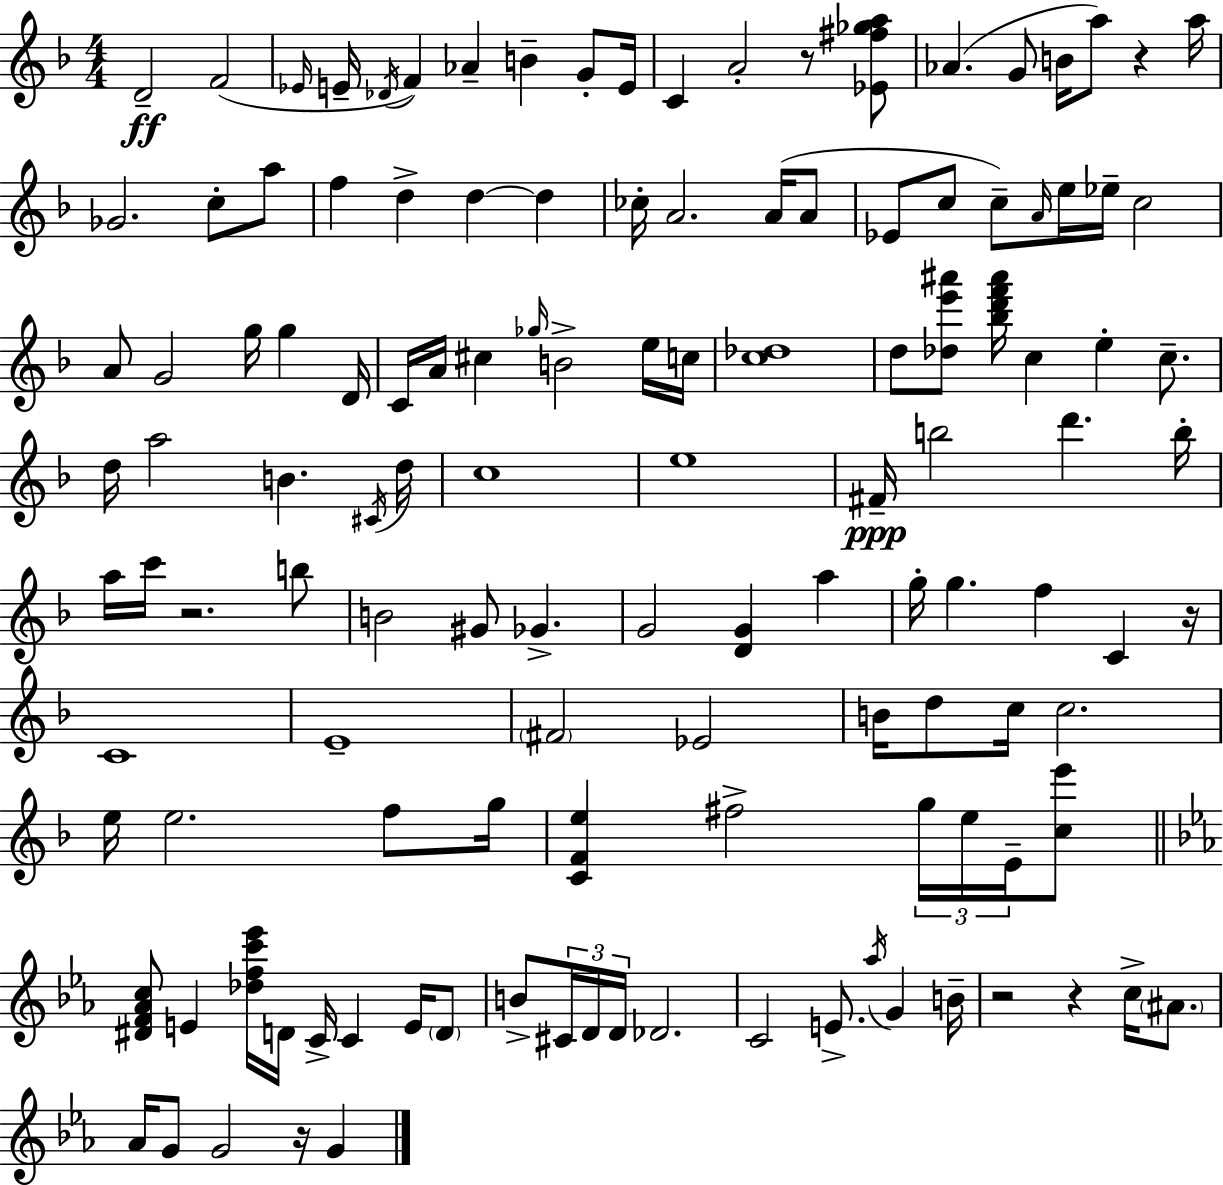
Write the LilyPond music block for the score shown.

{
  \clef treble
  \numericTimeSignature
  \time 4/4
  \key d \minor
  d'2--\ff f'2( | \grace { ees'16 } e'16-- \acciaccatura { des'16 }) f'4 aes'4-- b'4-- g'8-. e'16 | c'4 a'2-. r8 <ees' fis'' ges'' a''>8 | aes'4.( g'8 b'16 a''8) r4 a''16 | \break ges'2. c''8-. a''8 | f''4 d''4-> d''4~ d''4 | ces''16-. a'2. a'16( a'8 | ees'8 c''8 c''8--) \grace { a'16 } e''16 ees''16-- c''2 | \break a'8 g'2 g''16 g''4 d'16 | c'16 a'16 cis''4 \grace { ges''16 } b'2-> e''16 c''16 | <c'' des''>1 | d''8 <des'' e''' ais'''>8 <bes'' d''' f''' ais'''>16 c''4 e''4-. c''8.-- | \break d''16 a''2 b'4. \acciaccatura { cis'16 } d''16 | c''1 | e''1 | fis'16--\ppp b''2 d'''4. b''16-. | \break a''16 c'''16 r2. b''8 | b'2 gis'8 ges'4.-> | g'2 <d' g'>4 a''4 | g''16-. g''4. f''4 c'4 r16 | \break c'1 | e'1-- | \parenthesize fis'2 ees'2 | b'16 d''8 c''16 c''2. | \break e''16 e''2. f''8 g''16 | <c' f' e''>4 fis''2-> \tuplet 3/2 { g''16 e''16 e'16-- } <c'' e'''>8 | \bar "||" \break \key c \minor <dis' f' aes' c''>8 e'4 <des'' f'' c''' ees'''>16 d'16 c'16-> c'4 e'16 \parenthesize d'8 | b'8-> \tuplet 3/2 { cis'16 d'16 d'16 } des'2. | c'2 e'8.-> \acciaccatura { aes''16 } g'4 b'16-- | r2 r4 c''16-> \parenthesize ais'8. | \break aes'16 g'8 g'2 r16 g'4 | \bar "|."
}